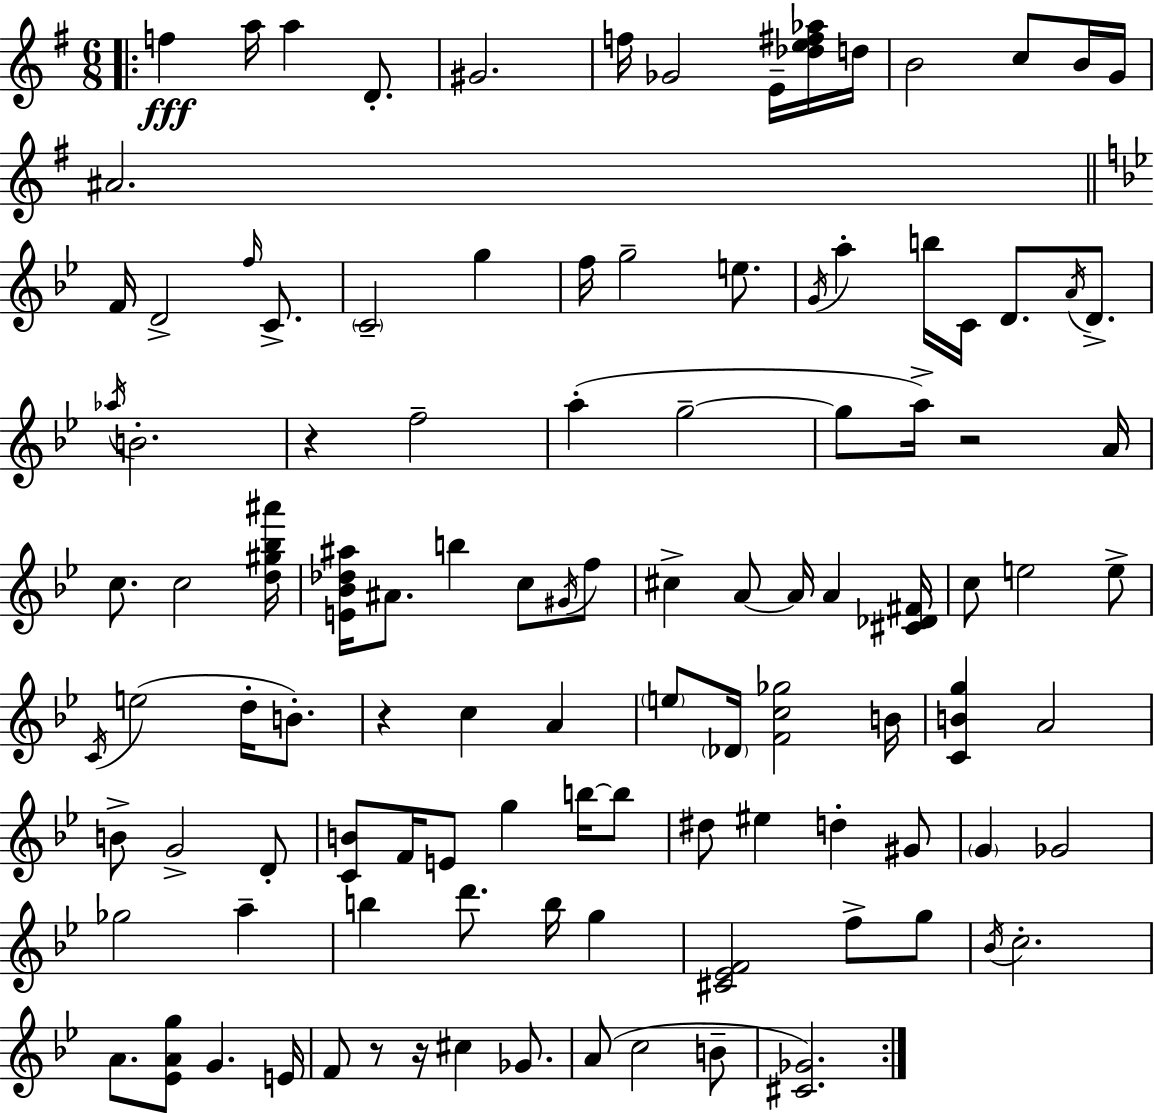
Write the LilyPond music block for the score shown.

{
  \clef treble
  \numericTimeSignature
  \time 6/8
  \key e \minor
  \repeat volta 2 { \bar ".|:" f''4\fff a''16 a''4 d'8.-. | gis'2. | f''16 ges'2 e'16-- <des'' e'' fis'' aes''>16 d''16 | b'2 c''8 b'16 g'16 | \break ais'2. | \bar "||" \break \key bes \major f'16 d'2-> \grace { f''16 } c'8.-> | \parenthesize c'2-- g''4 | f''16 g''2-- e''8. | \acciaccatura { g'16 } a''4-. b''16 c'16 d'8. \acciaccatura { a'16 } d'8.-> | \break \acciaccatura { aes''16 } b'2.-. | r4 f''2-- | a''4-.( g''2--~ | g''8 a''16->) r2 a'16 | \break c''8. c''2 <d'' gis'' bes'' ais'''>16 | <e' bes' des'' ais''>16 ais'8. b''4 c''8 \acciaccatura { gis'16 } f''8 | cis''4-> a'8~ a'16 a'4 <cis' des' fis'>16 | c''8 e''2 e''8-> | \break \acciaccatura { c'16 } e''2( d''16-. b'8.-.) | r4 c''4 a'4 | \parenthesize e''8 \parenthesize des'16 <f' c'' ges''>2 b'16 | <c' b' g''>4 a'2 | \break b'8-> g'2-> d'8-. | <c' b'>8 f'16 e'8 g''4 b''16~ b''8 | dis''8 eis''4 d''4-. gis'8 | \parenthesize g'4 ges'2 | \break ges''2 a''4-- | b''4 d'''8. b''16 g''4 | <cis' ees' f'>2 f''8-> g''8 | \acciaccatura { bes'16 } c''2.-. | \break a'8. <ees' a' g''>8 g'4. e'16 | f'8 r8 r16 cis''4 ges'8. | a'8( c''2 b'8-- | <cis' ges'>2.) | \break }
}